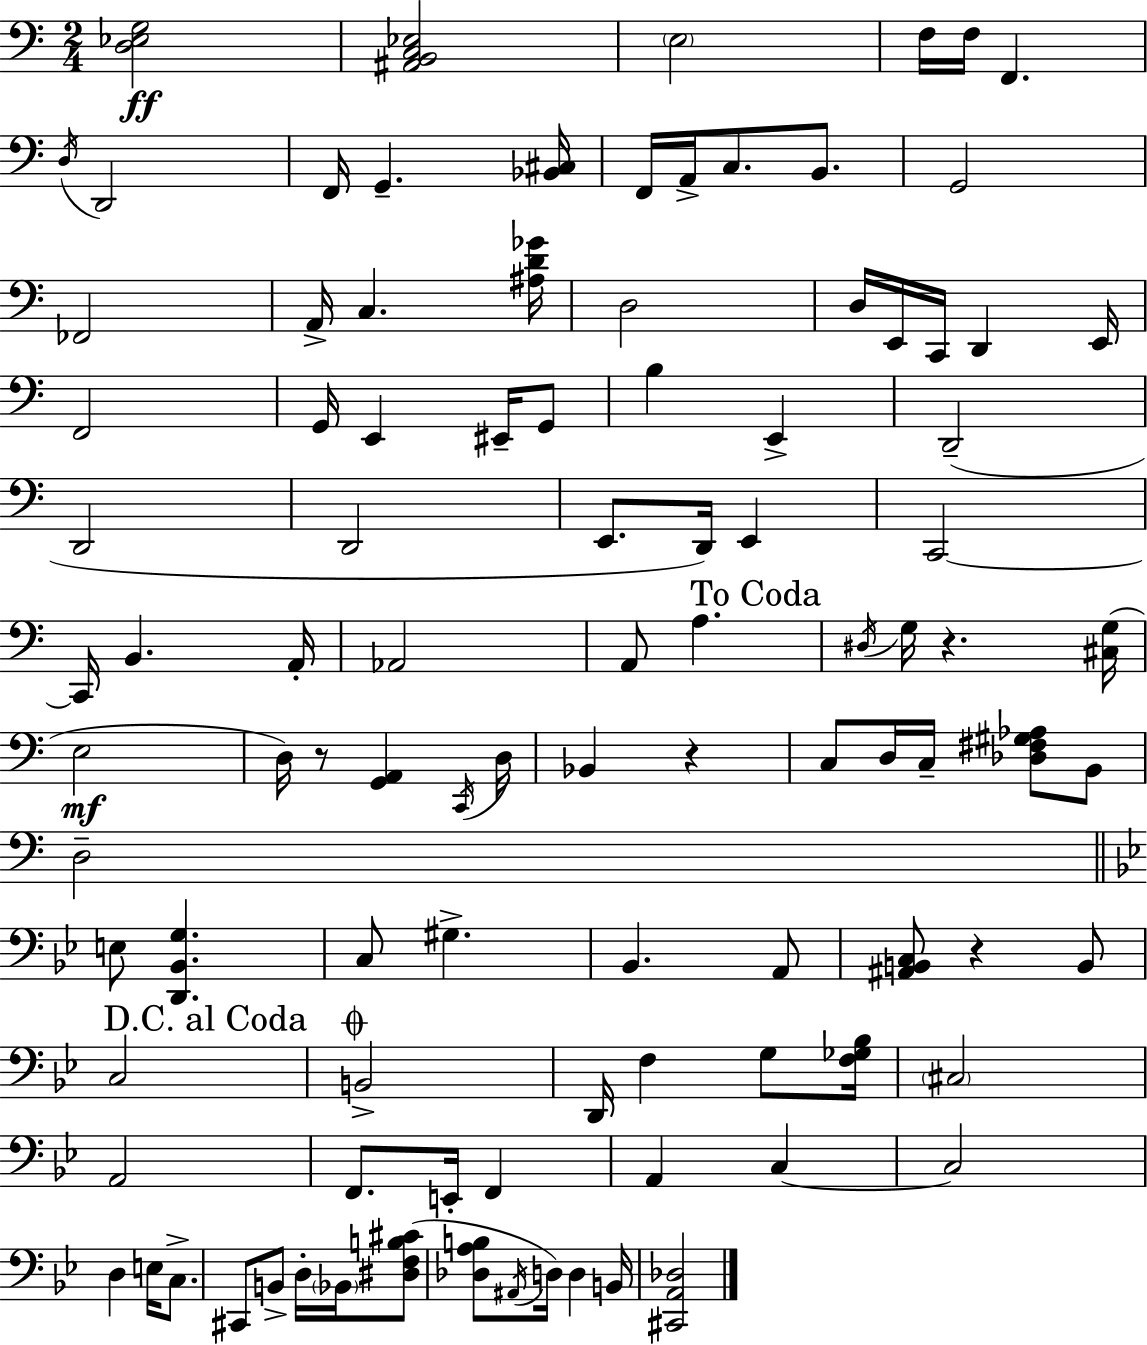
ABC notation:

X:1
T:
M:2/4
L:1/8
K:C clef=bass
!ff![D,_E,G,]4 | [^A,,B,,C,_E,]4 | E,4 | F,/2 F,/2 F,,3 |
{/D,/2} D,,4 | F,,/2 !tenuto!G,,3 [_B,,^C,]/2 | F,,/2 !accent!A,,/2 C,3/2 B,,3/2 | G,,4 |
_F,,4 | !accent!A,,/2 C,3 [^A,D_G]/2 | D,4 | D,/2 E,,/2 C,,/2 D,,2 E,,/2 |
F,,4 | G,,/2 E,,2 !tenuto!^E,,/2 G,, | B,2 !accent!E,,2 | (!tenuto!D,,4 |
D,,4 | D,,4 | E,,3/2 D,,/2) E,,2 | C,,4- |
C,,/2 B,,3 .A,,/2 | _A,,4 | A,, A,3 "^To Coda"| {/^D,/2} G,/2 z3 ([^C,G,]/2 |
!mf!E,4 | D,/2) z [G,,A,,]2 {/C,,/2} D,/2 | _B,,2 z2 | C, D,/2 !tenuto!C,/2 [_D,^F,^G,_A,] B,, |
!tenuto!D,4 ||
K:Gm clef=bass
=E, [D,,B,,G,]3 | C, !accent!^G,3 | B,,3 A,, | [^A,,=B,,C,] z2 =B,, |
C,4 "^D.C. al Coda"| !coda!!accent!=B,,4 | D,,/2 F,2 G, [F,_G,B,]/2 | ^C,4 |
A,,4 | F,,3/2 .=E,,/2 F,,2 | A,,2 C,2- | C,4 |
D,2 =E,/2 !accent!C,3/2 | ^C,, !accent!=B,, .D,/2 _B,,/2 ([^D,F,=B,^C] | [_D,A,=B,] {/^A,,/2} =D,/2) =D,2 =B,,/2 | [^C,,A,,_D,]4 |]